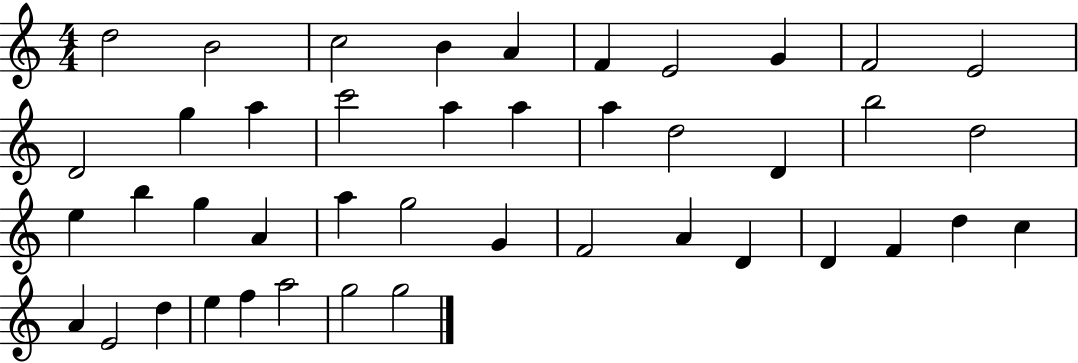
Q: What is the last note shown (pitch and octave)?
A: G5